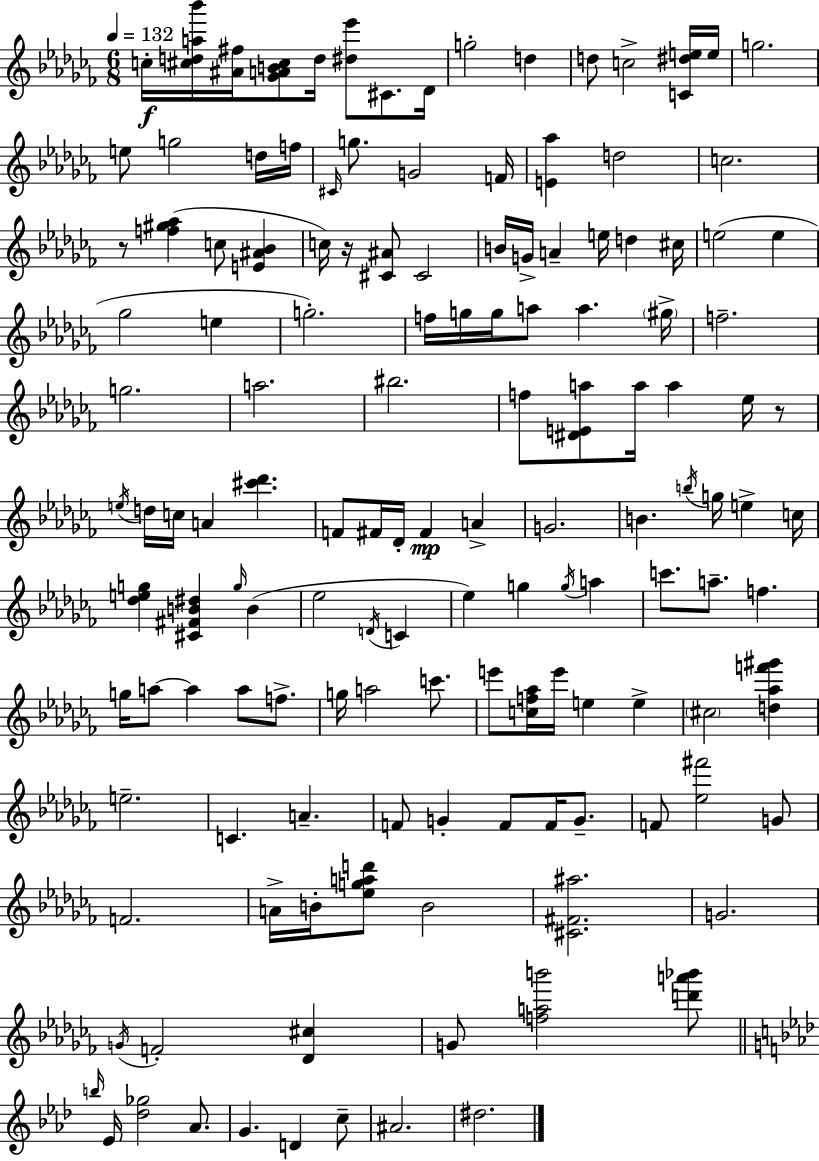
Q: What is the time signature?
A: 6/8